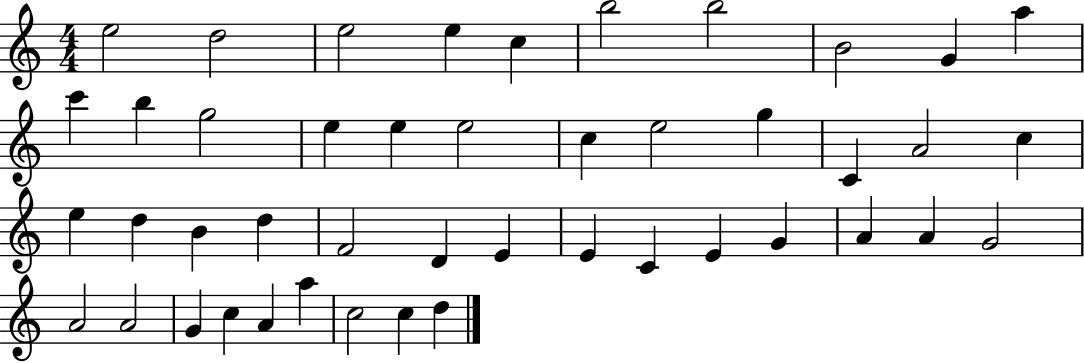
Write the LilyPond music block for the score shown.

{
  \clef treble
  \numericTimeSignature
  \time 4/4
  \key c \major
  e''2 d''2 | e''2 e''4 c''4 | b''2 b''2 | b'2 g'4 a''4 | \break c'''4 b''4 g''2 | e''4 e''4 e''2 | c''4 e''2 g''4 | c'4 a'2 c''4 | \break e''4 d''4 b'4 d''4 | f'2 d'4 e'4 | e'4 c'4 e'4 g'4 | a'4 a'4 g'2 | \break a'2 a'2 | g'4 c''4 a'4 a''4 | c''2 c''4 d''4 | \bar "|."
}